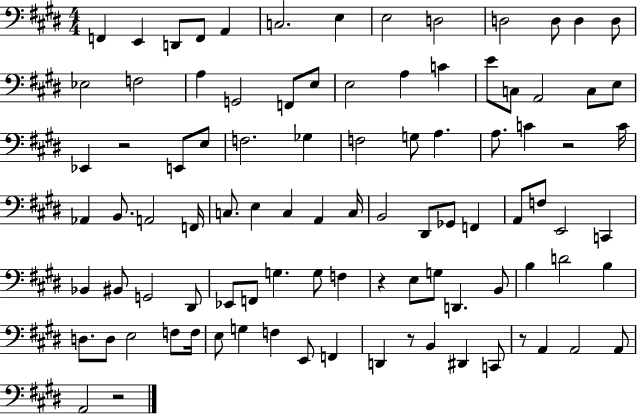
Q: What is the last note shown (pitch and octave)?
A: A2